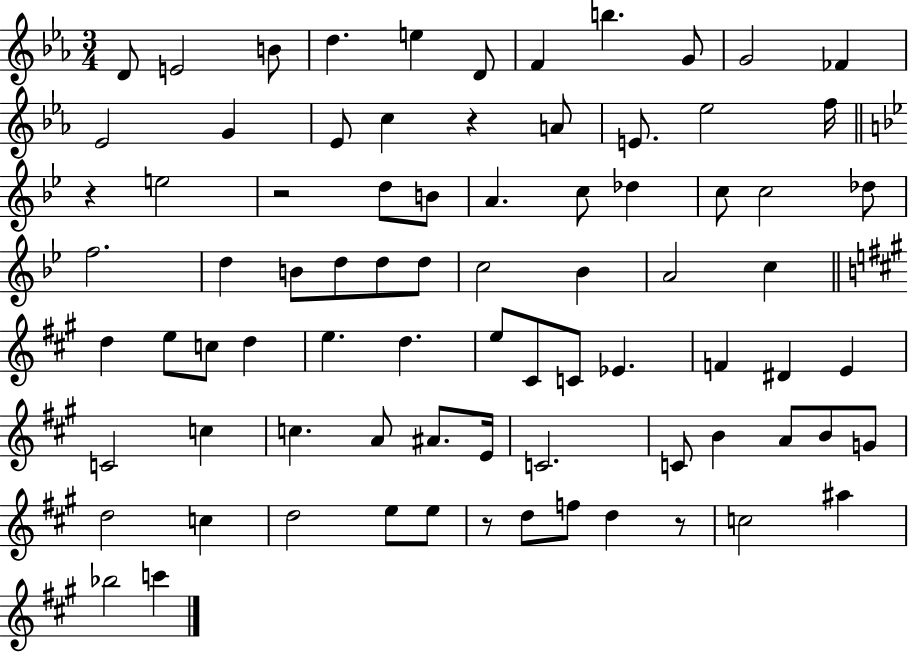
{
  \clef treble
  \numericTimeSignature
  \time 3/4
  \key ees \major
  d'8 e'2 b'8 | d''4. e''4 d'8 | f'4 b''4. g'8 | g'2 fes'4 | \break ees'2 g'4 | ees'8 c''4 r4 a'8 | e'8. ees''2 f''16 | \bar "||" \break \key bes \major r4 e''2 | r2 d''8 b'8 | a'4. c''8 des''4 | c''8 c''2 des''8 | \break f''2. | d''4 b'8 d''8 d''8 d''8 | c''2 bes'4 | a'2 c''4 | \break \bar "||" \break \key a \major d''4 e''8 c''8 d''4 | e''4. d''4. | e''8 cis'8 c'8 ees'4. | f'4 dis'4 e'4 | \break c'2 c''4 | c''4. a'8 ais'8. e'16 | c'2. | c'8 b'4 a'8 b'8 g'8 | \break d''2 c''4 | d''2 e''8 e''8 | r8 d''8 f''8 d''4 r8 | c''2 ais''4 | \break bes''2 c'''4 | \bar "|."
}